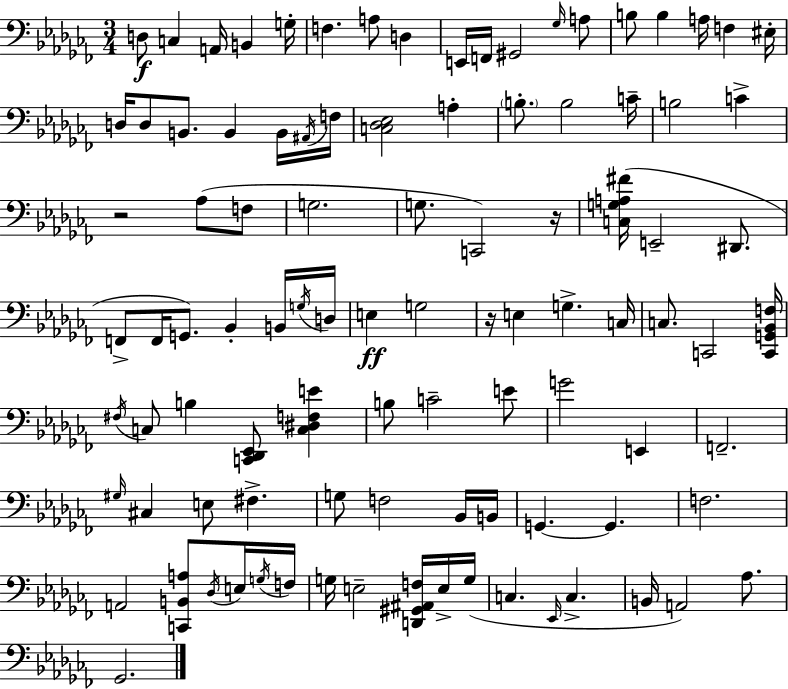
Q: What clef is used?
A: bass